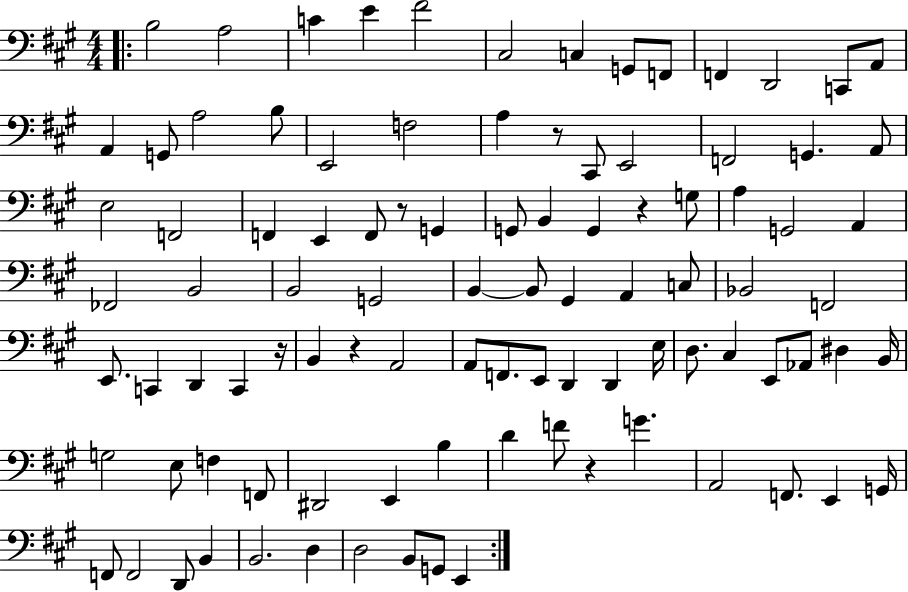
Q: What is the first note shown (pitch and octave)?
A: B3